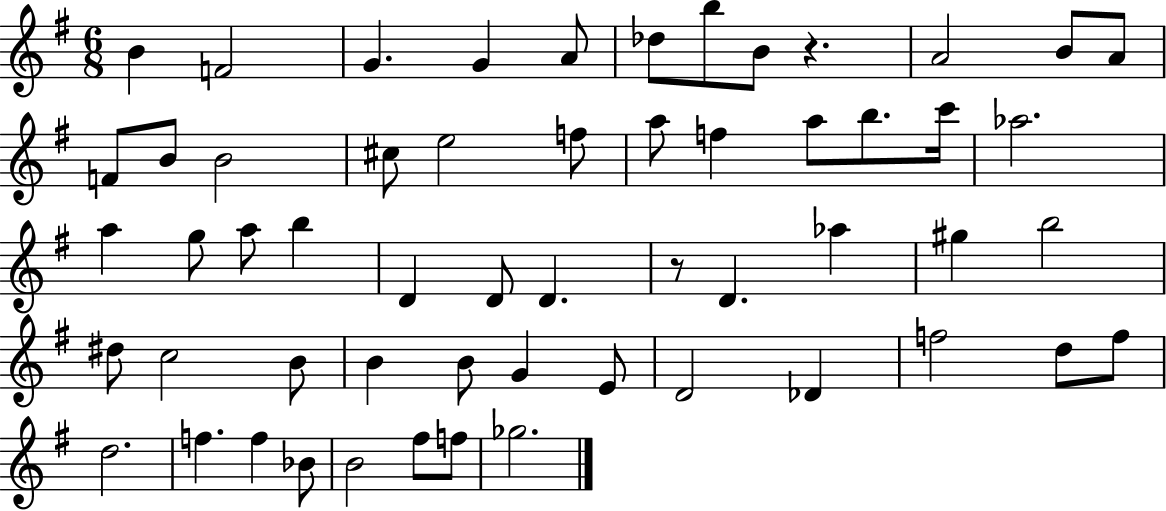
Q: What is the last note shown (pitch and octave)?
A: Gb5